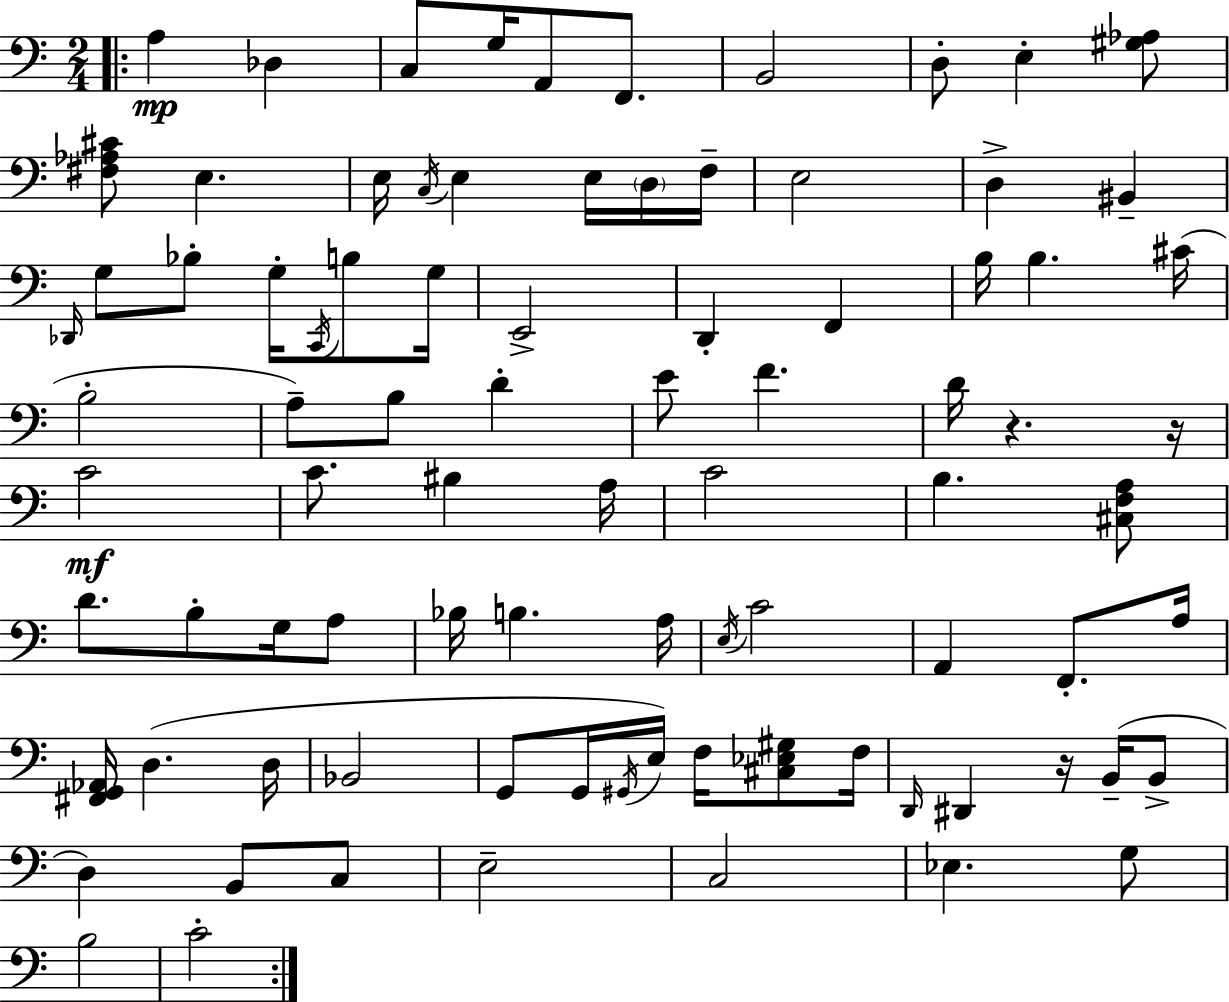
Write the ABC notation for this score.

X:1
T:
M:2/4
L:1/8
K:C clef=bass
|: !mp!A,2 _D,2 | C, G,/2 A,, F,,3/2 | B,,4 | .D, .E,2 [^G,_A,] |
[^F,_A,^C] E,3 | E,/2 {/C,/2} E,2 E,/2 D,/2 !tenuto!F,/2 | E,4 | !accent!D,2 !tenuto!^B,,2 |
{_D,,/2} G, ._B, .G,/2 {/C,,/2} =B, G,/2 | !accent!E,,4 | .D,,2 F,,2 | B,/2 B,3 (^C/2 |
.B,4 | !tenuto!A,) B, .D2 | E F3 | D/2 z3 z/2 |
!mf!C4 | C3/2 ^B,2 A,/2 | C4 | B,3 [^C,F,A,] |
D3/2 .B, G,/2 A, | _B,/2 =B,3 A,/2 | {/E,/2} C4 | A,,2 .F,,3/2 A,/2 |
[^F,,G,,_A,,]/2 (D,3 D,/2 | _B,,4 | G,, G,,/2 {/^G,,/2} E,/2) F,/2 [^C,_E,^G,] F,/2 | {D,,/2} ^D,,2 z/2 (!tenuto!B,,/2 !accent!B,, |
D,2) B,, C, | !tenuto!E,4 | C,4 | _E,3 G, |
B,4 | .C4 :|